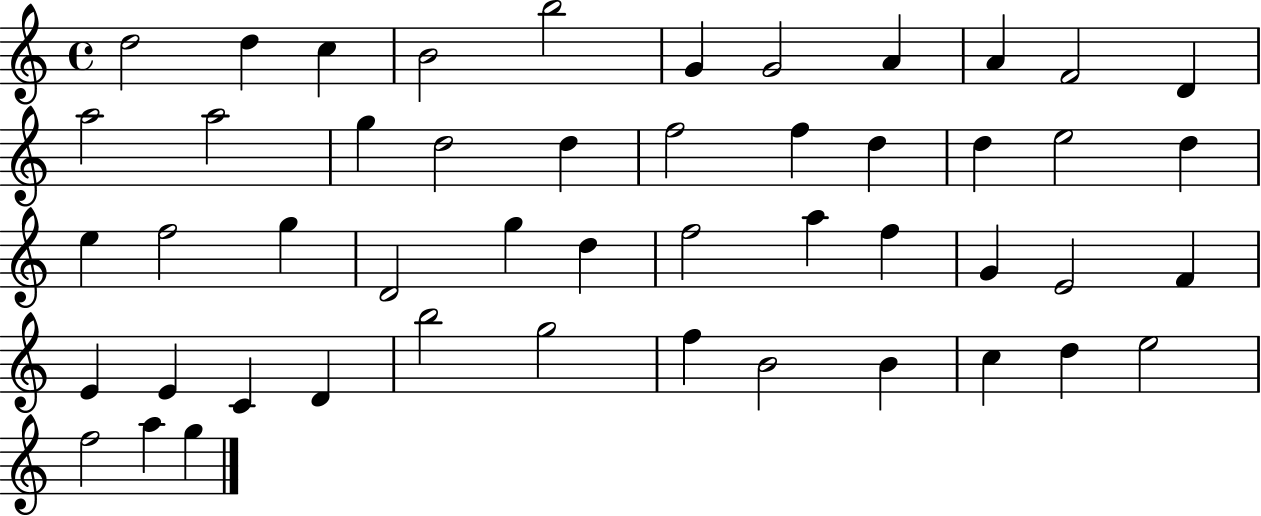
{
  \clef treble
  \time 4/4
  \defaultTimeSignature
  \key c \major
  d''2 d''4 c''4 | b'2 b''2 | g'4 g'2 a'4 | a'4 f'2 d'4 | \break a''2 a''2 | g''4 d''2 d''4 | f''2 f''4 d''4 | d''4 e''2 d''4 | \break e''4 f''2 g''4 | d'2 g''4 d''4 | f''2 a''4 f''4 | g'4 e'2 f'4 | \break e'4 e'4 c'4 d'4 | b''2 g''2 | f''4 b'2 b'4 | c''4 d''4 e''2 | \break f''2 a''4 g''4 | \bar "|."
}